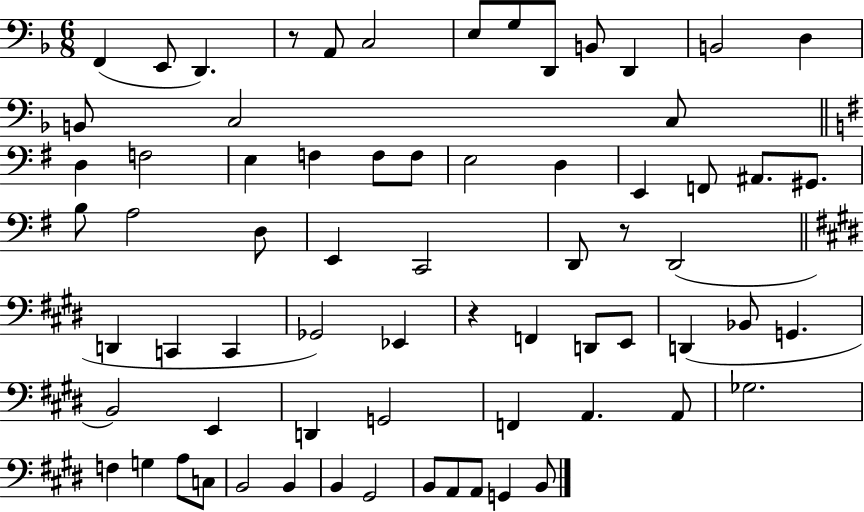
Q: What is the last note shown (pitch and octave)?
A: B2